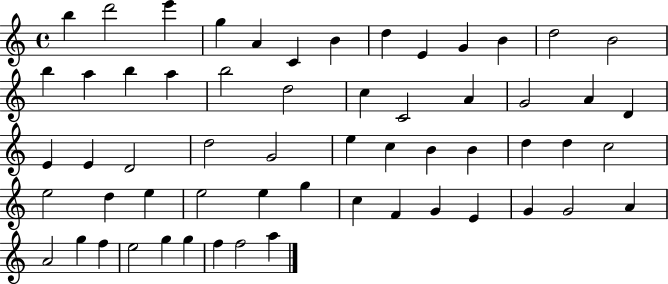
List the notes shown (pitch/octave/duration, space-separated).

B5/q D6/h E6/q G5/q A4/q C4/q B4/q D5/q E4/q G4/q B4/q D5/h B4/h B5/q A5/q B5/q A5/q B5/h D5/h C5/q C4/h A4/q G4/h A4/q D4/q E4/q E4/q D4/h D5/h G4/h E5/q C5/q B4/q B4/q D5/q D5/q C5/h E5/h D5/q E5/q E5/h E5/q G5/q C5/q F4/q G4/q E4/q G4/q G4/h A4/q A4/h G5/q F5/q E5/h G5/q G5/q F5/q F5/h A5/q